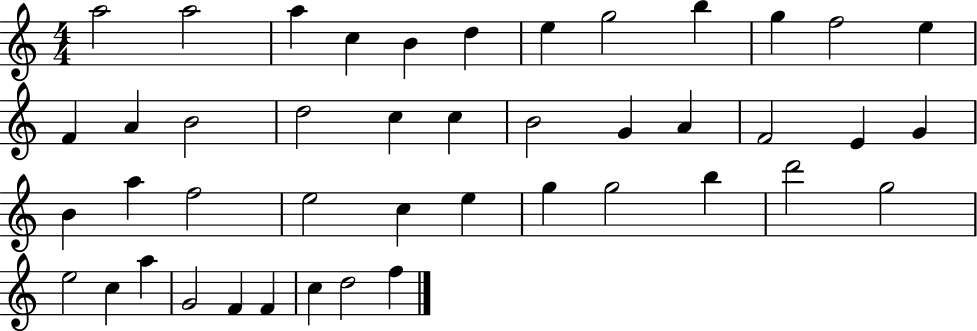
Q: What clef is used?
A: treble